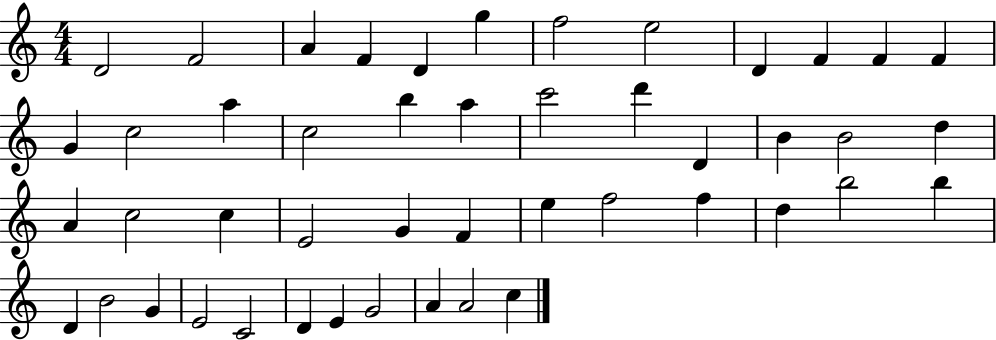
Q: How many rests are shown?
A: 0